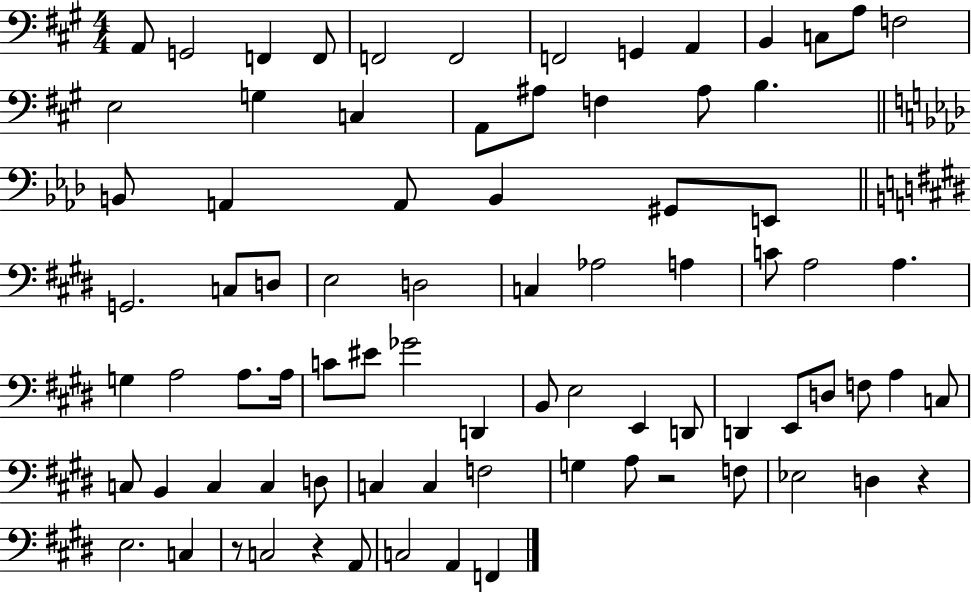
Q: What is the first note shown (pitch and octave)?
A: A2